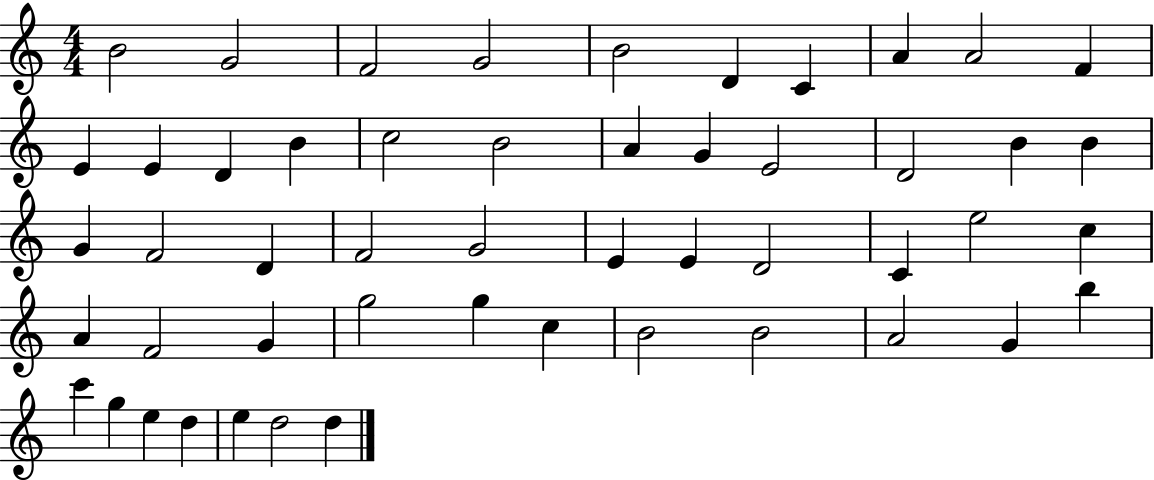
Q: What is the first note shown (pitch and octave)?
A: B4